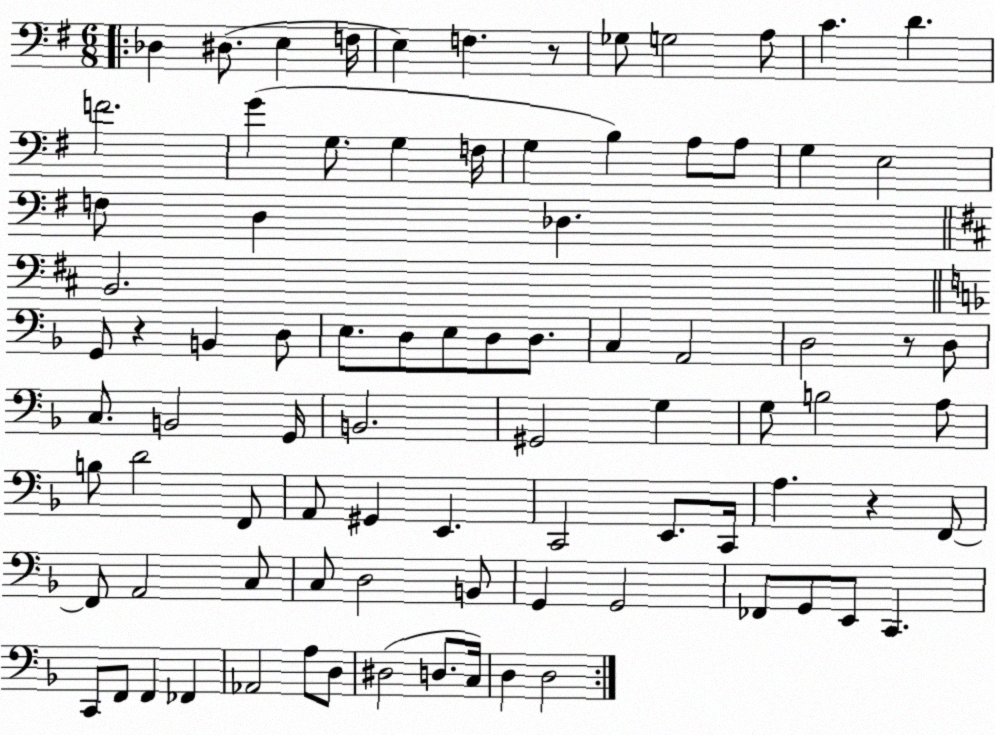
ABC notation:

X:1
T:
M:6/8
L:1/8
K:G clef=bass
|: _D,2 (^D,3/2 E,2 =F,/2 | E,2) =F,3 z | _G, =G,4 A, | C3 D3 |
=F6 | (G2 G,3/2 G,2 =F,/2 | G,2 B,2) A, A, | G,2 E,4 |
=F, D,2 _D,3 ||
K:D clef=bass
B,,6 ||
K:F clef=bass
G,, z2 =B,,2 D, | E,3/2 D, E, D, D,3/2 | C,2 A,,4 | D,4 z D, |
C,3/2 =B,,4 G,,/2 | =B,,6 | ^G,,4 =G,2 | G, =B,4 A, |
=B, D4 F,, | A,, ^G,,2 E,,3 | C,,4 E,,3/2 C,,/2 | A,3 z2 F,,- |
F,, A,,4 C, | C, D,4 =B,, | G,,2 G,,4 | _F,, G,, E,, C,,3 |
C,, F,, F,,2 _F,,2 | _A,,4 =A, D, | (^D,4 =D,3/2 C,/2) | D,2 D,4 :|